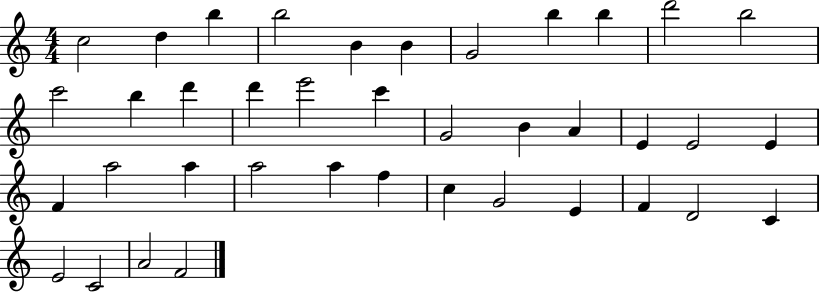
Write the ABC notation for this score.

X:1
T:
M:4/4
L:1/8
K:C
c4 d2 b2 | b4 B2 B2 | G4 b2 b2 | d'4 b4 |
c'4 b2 d'2 | d'2 e'4 c'2 | G4 B2 A2 | E2 E4 E2 |
F2 a4 a2 | a4 a2 f2 | c2 G4 E2 | F2 D4 C2 |
E4 C4 | A4 F4 |]